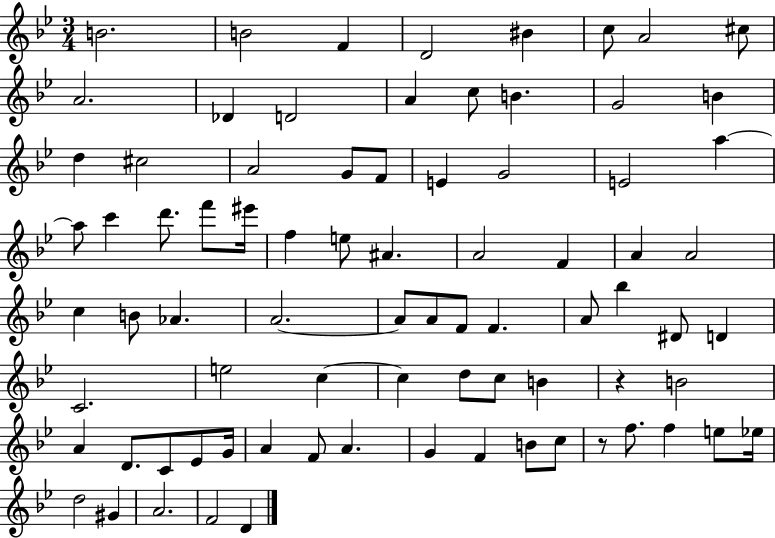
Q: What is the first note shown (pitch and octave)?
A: B4